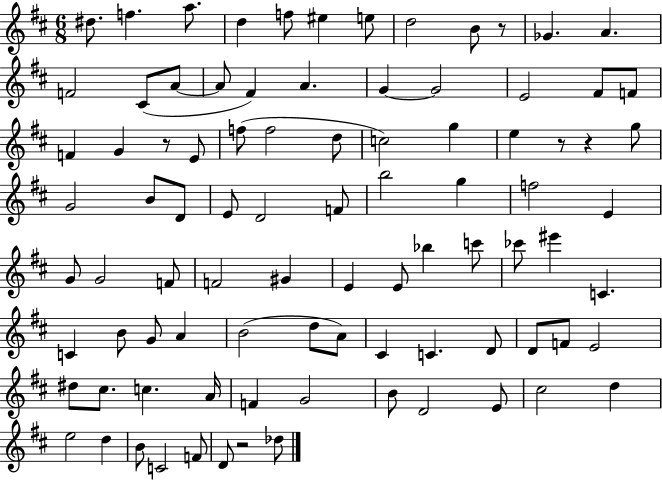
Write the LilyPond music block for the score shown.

{
  \clef treble
  \numericTimeSignature
  \time 6/8
  \key d \major
  dis''8. f''4. a''8. | d''4 f''8 eis''4 e''8 | d''2 b'8 r8 | ges'4. a'4. | \break f'2 cis'8( a'8~ | a'8 fis'4) a'4. | g'4~ g'2 | e'2 fis'8 f'8 | \break f'4 g'4 r8 e'8 | f''8( f''2 d''8 | c''2) g''4 | e''4 r8 r4 g''8 | \break g'2 b'8 d'8 | e'8 d'2 f'8 | b''2 g''4 | f''2 e'4 | \break g'8 g'2 f'8 | f'2 gis'4 | e'4 e'8 bes''4 c'''8 | ces'''8 eis'''4 c'4. | \break c'4 b'8 g'8 a'4 | b'2( d''8 a'8) | cis'4 c'4. d'8 | d'8 f'8 e'2 | \break dis''8 cis''8. c''4. a'16 | f'4 g'2 | b'8 d'2 e'8 | cis''2 d''4 | \break e''2 d''4 | b'8 c'2 f'8 | d'8 r2 des''8 | \bar "|."
}